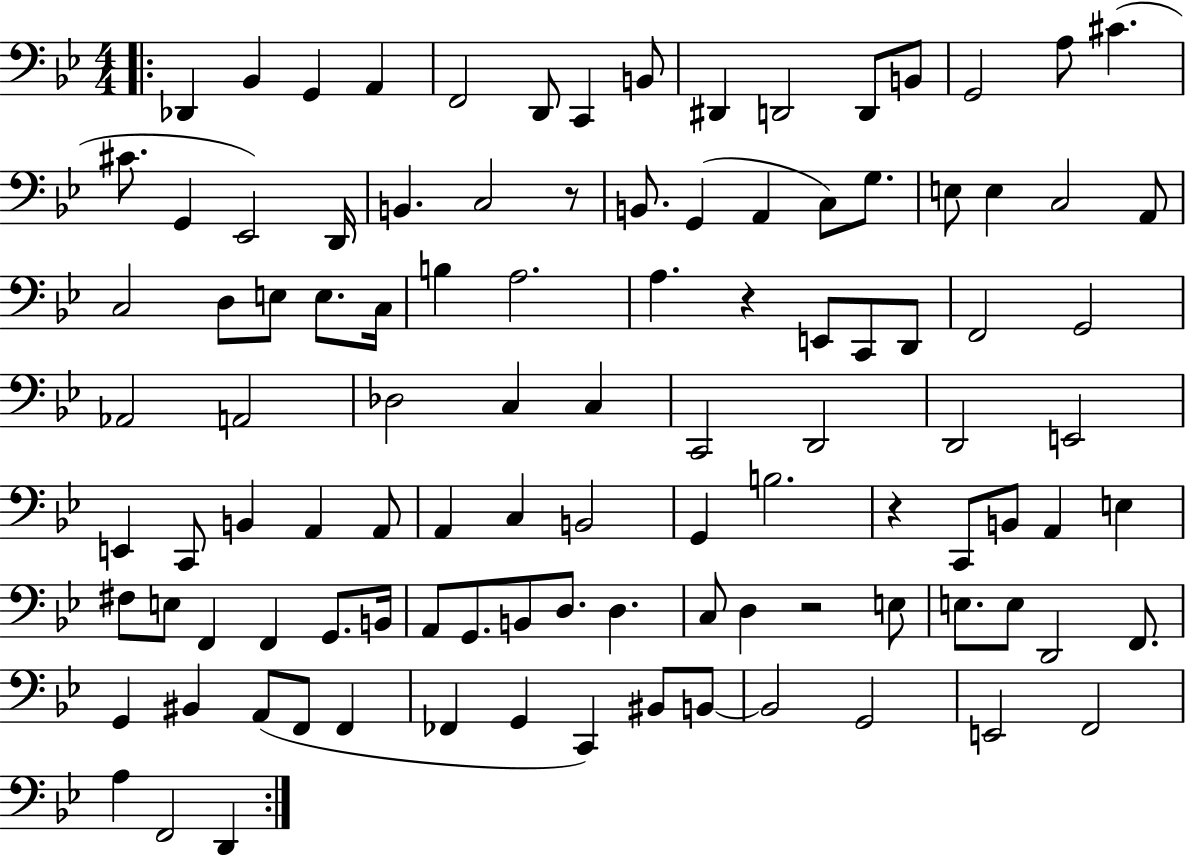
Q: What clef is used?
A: bass